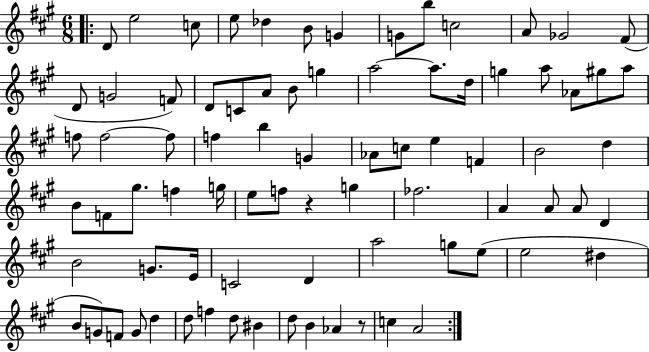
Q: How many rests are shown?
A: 2